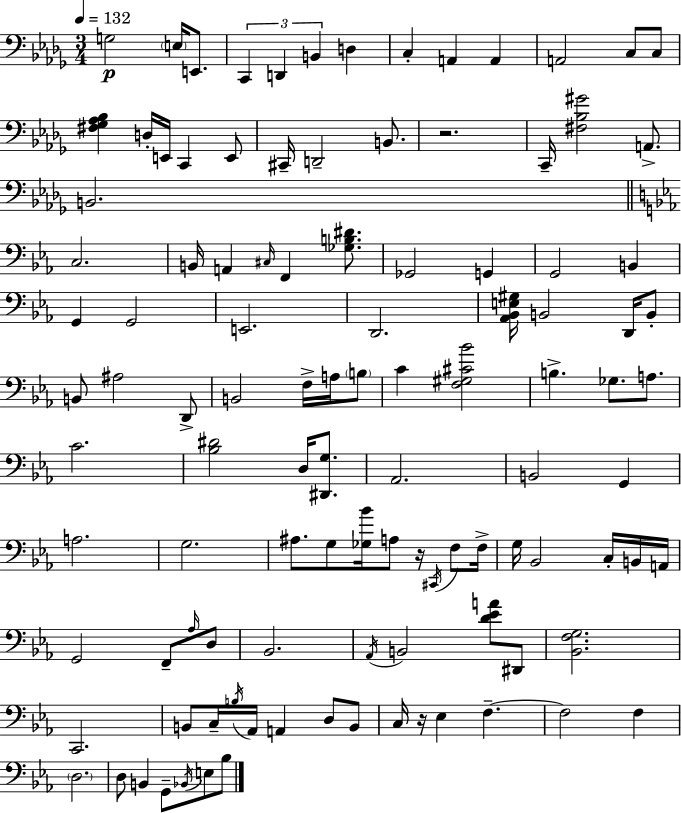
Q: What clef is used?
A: bass